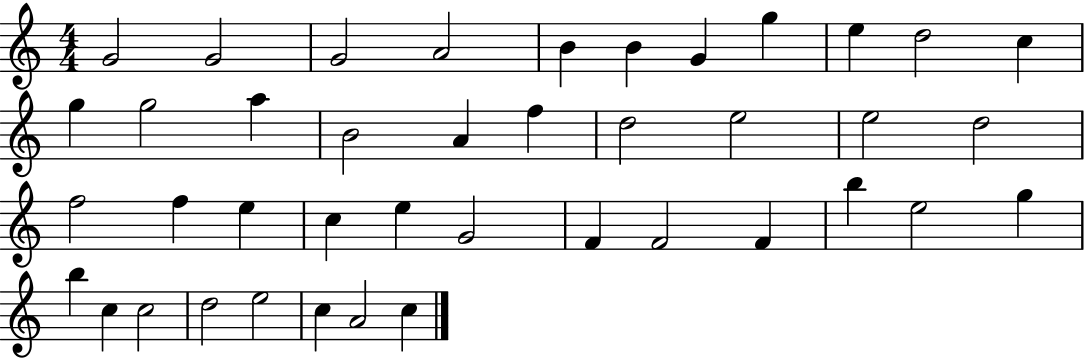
{
  \clef treble
  \numericTimeSignature
  \time 4/4
  \key c \major
  g'2 g'2 | g'2 a'2 | b'4 b'4 g'4 g''4 | e''4 d''2 c''4 | \break g''4 g''2 a''4 | b'2 a'4 f''4 | d''2 e''2 | e''2 d''2 | \break f''2 f''4 e''4 | c''4 e''4 g'2 | f'4 f'2 f'4 | b''4 e''2 g''4 | \break b''4 c''4 c''2 | d''2 e''2 | c''4 a'2 c''4 | \bar "|."
}